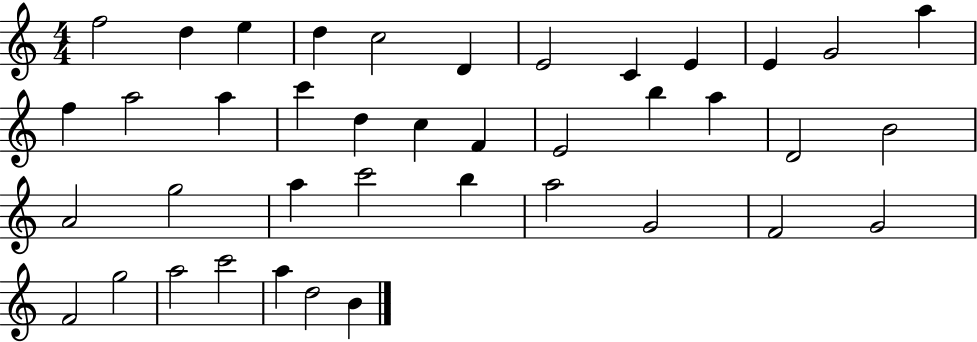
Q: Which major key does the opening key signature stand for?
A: C major